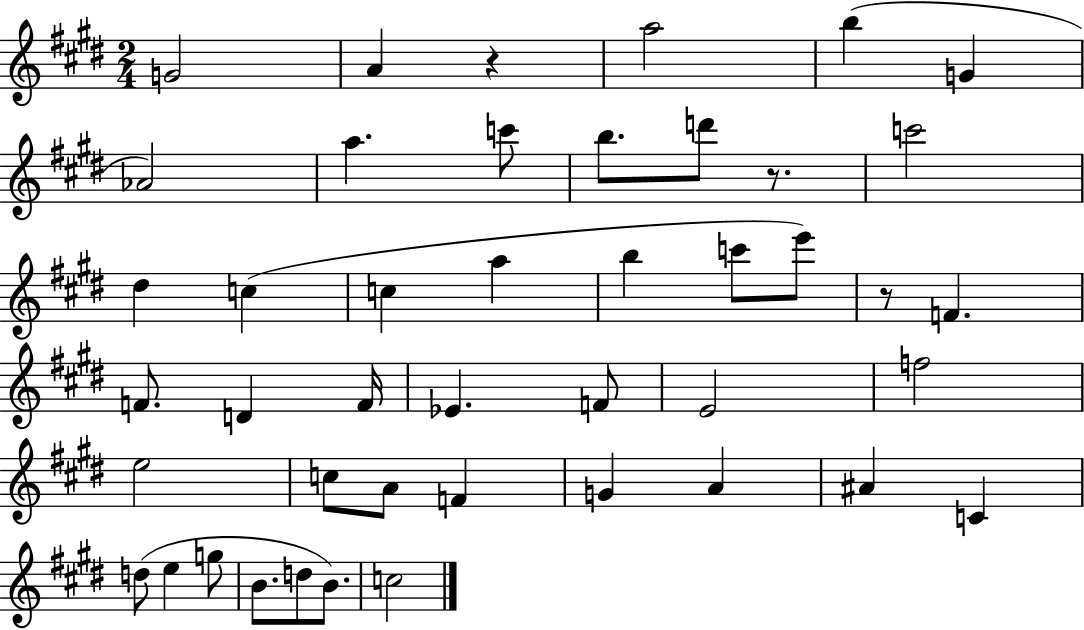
X:1
T:
M:2/4
L:1/8
K:E
=G4 | A2 z2 | a4 | (b2 =G2 |
_A4) | a3 =c' | b3/2 =d' z3/2 | =c'4 |
d2 (=c2 | =c2 a2 | b2 =c' e') | z =F3 |
=F3/2 =D2 =F/2 | _E3 =F | E4 | =f4 |
e4 | =c A =F2 | =G2 A2 | ^A2 =C2 |
(=d e2 =g | B3/2 =d B3/2) | =c4 |]